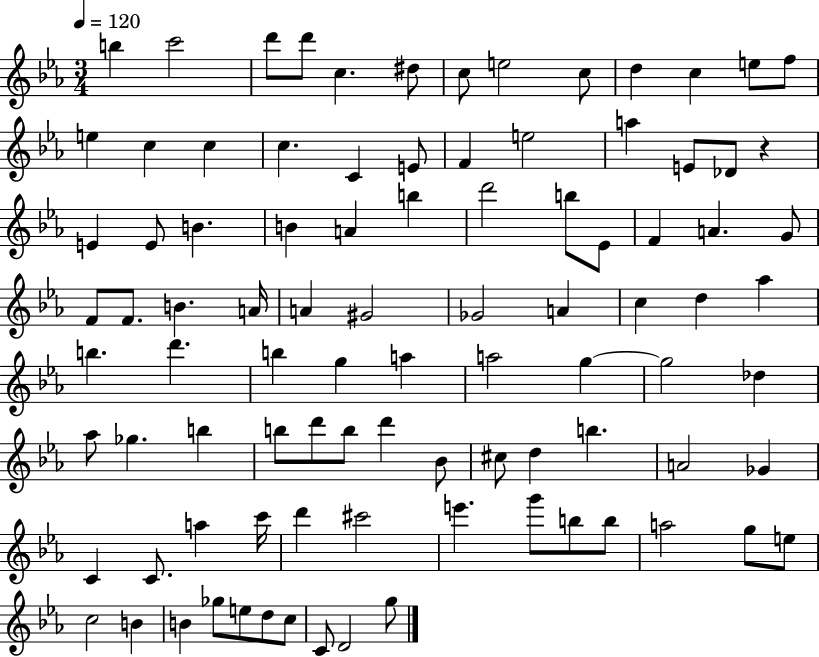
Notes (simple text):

B5/q C6/h D6/e D6/e C5/q. D#5/e C5/e E5/h C5/e D5/q C5/q E5/e F5/e E5/q C5/q C5/q C5/q. C4/q E4/e F4/q E5/h A5/q E4/e Db4/e R/q E4/q E4/e B4/q. B4/q A4/q B5/q D6/h B5/e Eb4/e F4/q A4/q. G4/e F4/e F4/e. B4/q. A4/s A4/q G#4/h Gb4/h A4/q C5/q D5/q Ab5/q B5/q. D6/q. B5/q G5/q A5/q A5/h G5/q G5/h Db5/q Ab5/e Gb5/q. B5/q B5/e D6/e B5/e D6/q Bb4/e C#5/e D5/q B5/q. A4/h Gb4/q C4/q C4/e. A5/q C6/s D6/q C#6/h E6/q. G6/e B5/e B5/e A5/h G5/e E5/e C5/h B4/q B4/q Gb5/e E5/e D5/e C5/e C4/e D4/h G5/e